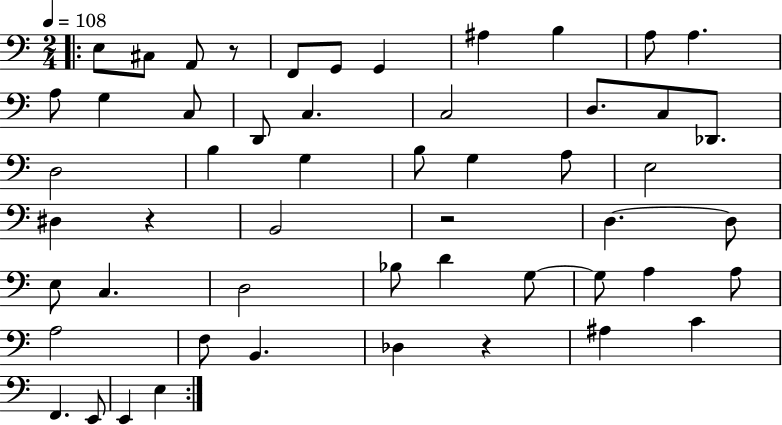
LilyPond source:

{
  \clef bass
  \numericTimeSignature
  \time 2/4
  \key c \major
  \tempo 4 = 108
  \repeat volta 2 { \bar ".|:" e8 cis8 a,8 r8 | f,8 g,8 g,4 | ais4 b4 | a8 a4. | \break a8 g4 c8 | d,8 c4. | c2 | d8. c8 des,8. | \break d2 | b4 g4 | b8 g4 a8 | e2 | \break dis4 r4 | b,2 | r2 | d4.~ d8 | \break e8 c4. | d2 | bes8 d'4 g8~ | g8 a4 a8 | \break a2 | f8 b,4. | des4 r4 | ais4 c'4 | \break f,4. e,8 | e,4 e4 | }
}